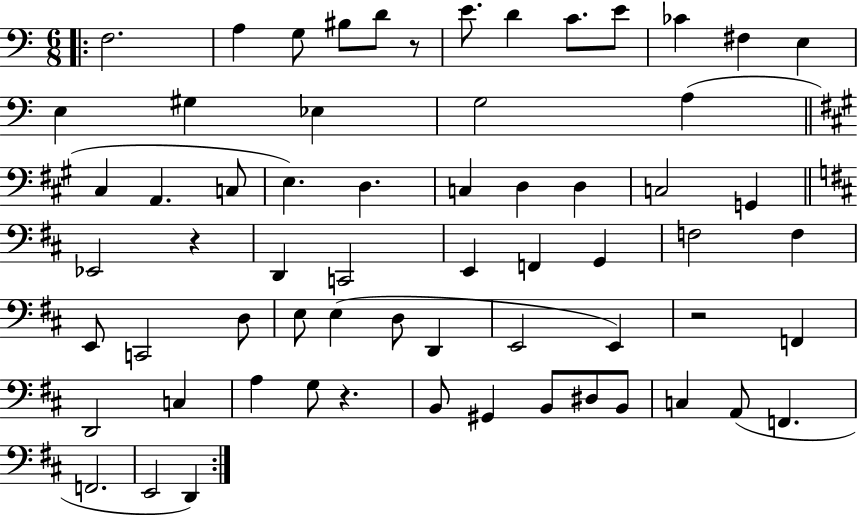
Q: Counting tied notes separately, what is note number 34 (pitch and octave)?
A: F3